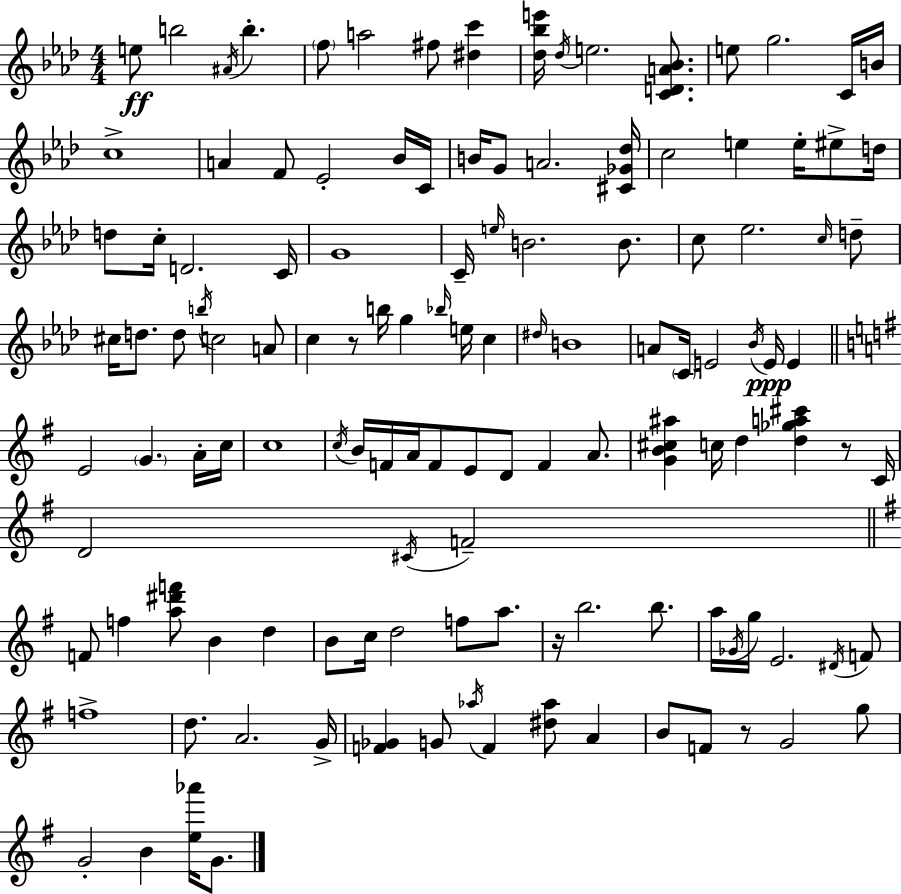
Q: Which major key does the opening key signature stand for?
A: Ab major